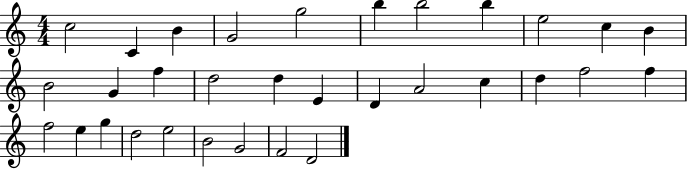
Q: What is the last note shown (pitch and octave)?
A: D4